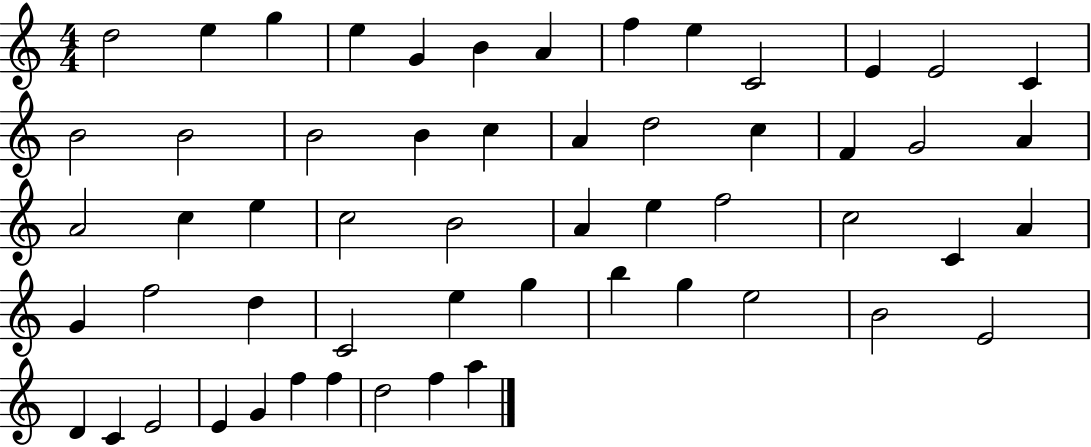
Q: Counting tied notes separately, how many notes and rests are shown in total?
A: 56